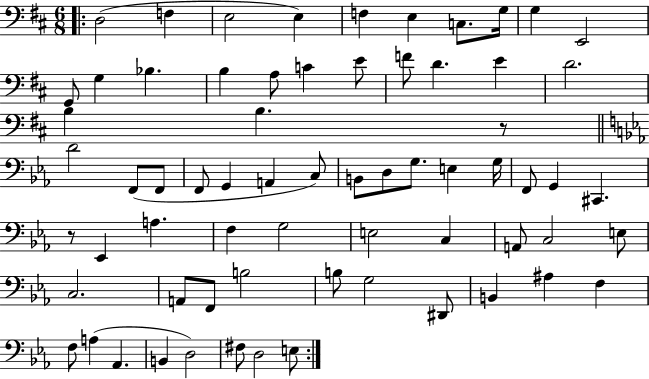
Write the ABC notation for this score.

X:1
T:
M:6/8
L:1/8
K:D clef=bass
|: (D,4 =F,2 | E,4 E,2) | =F,2 E,2 =C,3/2 G,/2 | G,2 E,,4 |
G,, G,2 _B,3 | B,2 A, =C2 E | =F D3 E2 | D6 |
B,2 B,3 z ||
K:Eb clef=bass
D4 (F,, F,, | F,, G,,2 =A,,2 C,) | =B,, D, G,3/2 =E,2 G,/2 | F,, G,,2 ^C,,3 |
z E,,2 =A,3 | F,2 G,4 | =E,4 C,2 | =A,, C,4 =E, |
C,6 | =A,, F,, =B,4 | =B, G,4 ^D,, | =B,,2 ^A,2 F,2 |
F, (=A,2 _A,,3 | =B,,2 D,4) | ^F, D,4 =E, :|